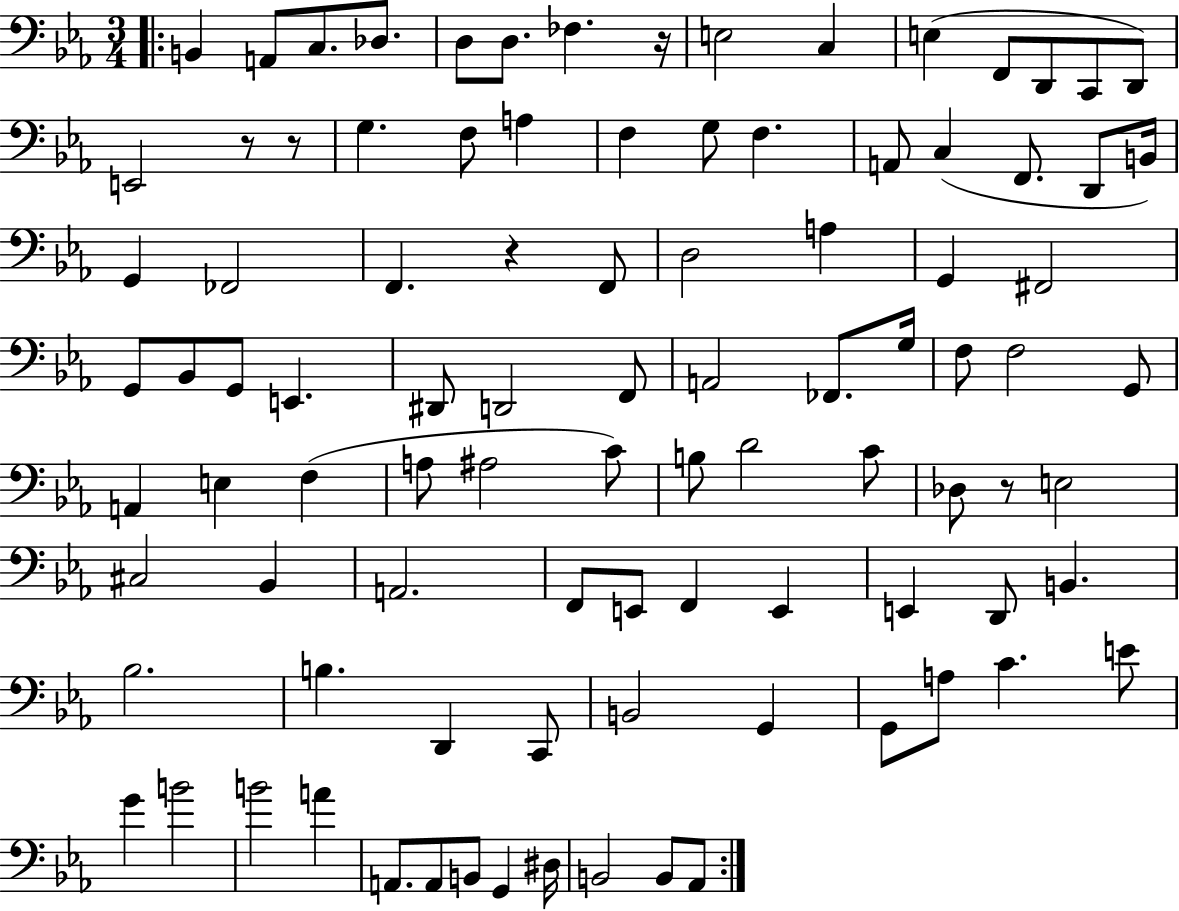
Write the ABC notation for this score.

X:1
T:
M:3/4
L:1/8
K:Eb clef=bass
|: =B,,2 =A,, C,3/2 _D,3/2 | D, D,3/2 _F,3 z/2 | =E,4 C,2 | (=E,2 F,, D,, C,, D,,) |
=E,,4 z z | G,3 F, =A,2 | F,2 G, F,3 | =A,, (C,2 F,,3/2 D,, =B,,/2) |
G,,2 _F,,4 | F,,3 z2 F,, | D,4 =A,2 | G,,2 ^F,,4 |
G,, B,, G,, =E,,3 | ^D,, =D,,4 F,, | =A,,4 _F,,3/2 G,/2 | F, F,4 G,, |
=A,,2 =E,2 (F,2 | =A, ^A,4 C) | =B, D4 C | _D, z =E,4 |
^C,4 B,,2 | =A,,6 | F,, =E,, F,,2 =E,,2 | =E,,2 D,, =B,,3 |
B,6 | =B,3 D,,2 C,, | =B,,4 G,,2 | G,, =A, C3 =E |
G2 =B4 | =B4 =A2 | =A,,3/2 =A,, =B,, G,,2 ^D,/2 | =B,,4 =B,, A,, :|